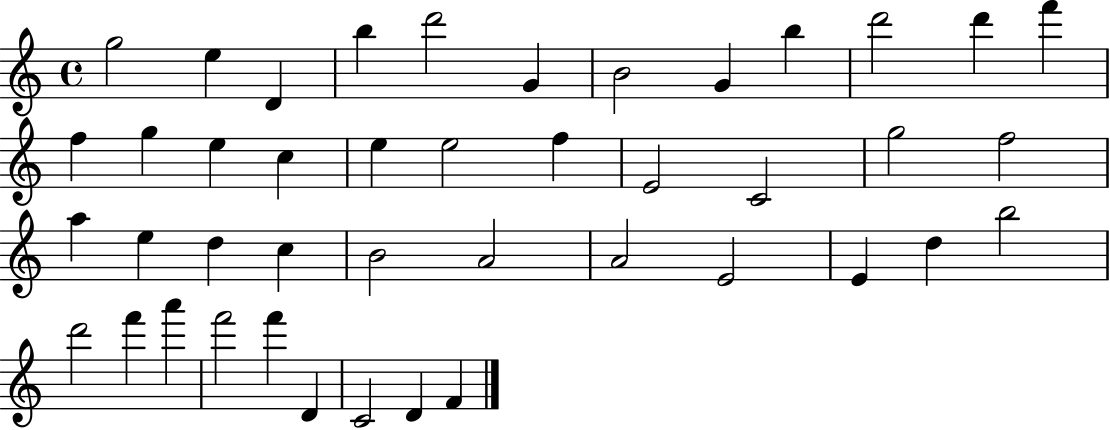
{
  \clef treble
  \time 4/4
  \defaultTimeSignature
  \key c \major
  g''2 e''4 d'4 | b''4 d'''2 g'4 | b'2 g'4 b''4 | d'''2 d'''4 f'''4 | \break f''4 g''4 e''4 c''4 | e''4 e''2 f''4 | e'2 c'2 | g''2 f''2 | \break a''4 e''4 d''4 c''4 | b'2 a'2 | a'2 e'2 | e'4 d''4 b''2 | \break d'''2 f'''4 a'''4 | f'''2 f'''4 d'4 | c'2 d'4 f'4 | \bar "|."
}